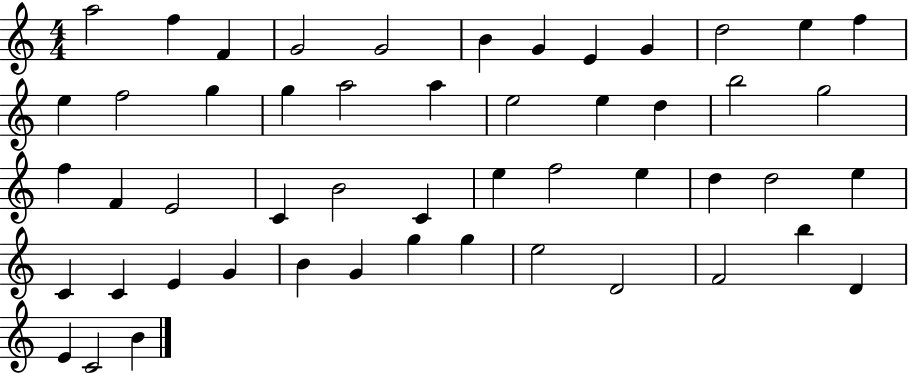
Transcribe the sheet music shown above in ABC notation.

X:1
T:
M:4/4
L:1/8
K:C
a4 f2 F2 | G4 G4 | B2 G2 E2 G2 | d4 e2 f2 |
e2 f4 g2 | g2 a4 a2 | e4 e2 d2 | b4 g4 |
f2 F2 E4 | C2 B4 C2 | e2 f4 e2 | d2 d4 e2 |
C2 C2 E2 G2 | B2 G2 g2 g2 | e4 D4 | F4 b2 D2 |
E2 C4 B2 |]